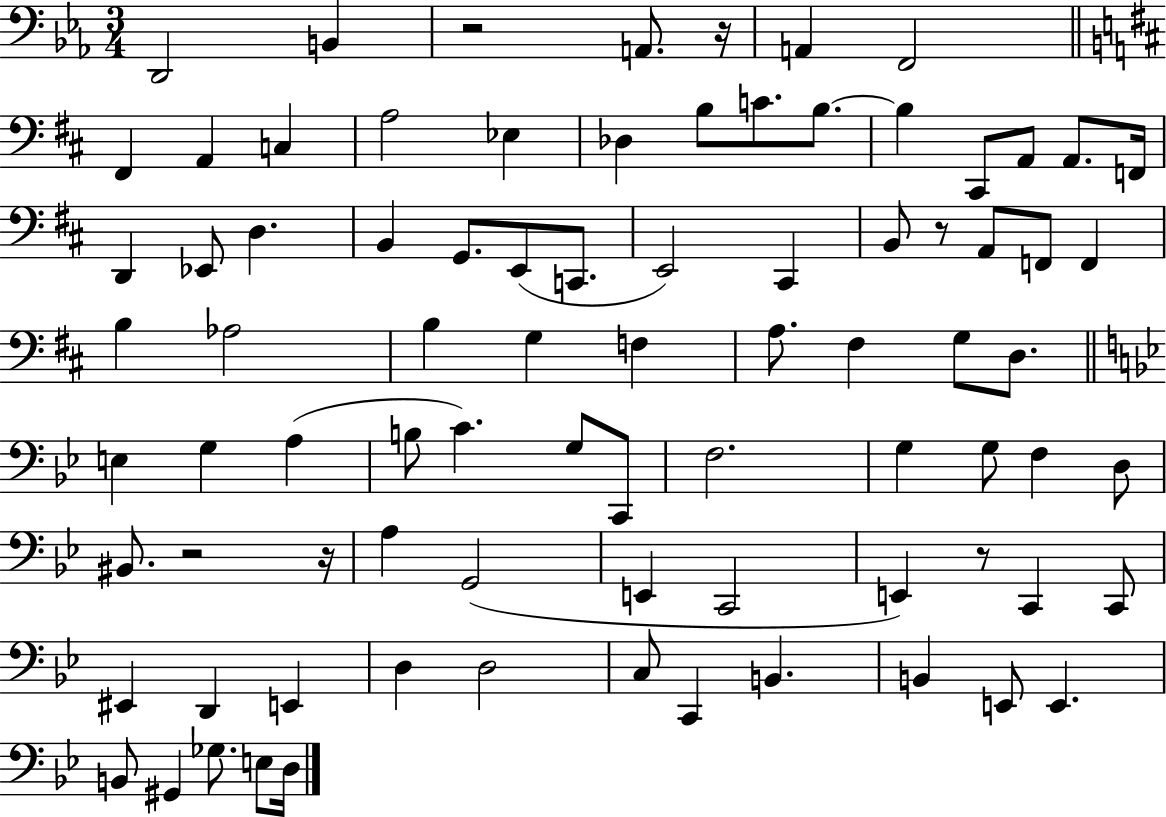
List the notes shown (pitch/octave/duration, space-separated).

D2/h B2/q R/h A2/e. R/s A2/q F2/h F#2/q A2/q C3/q A3/h Eb3/q Db3/q B3/e C4/e. B3/e. B3/q C#2/e A2/e A2/e. F2/s D2/q Eb2/e D3/q. B2/q G2/e. E2/e C2/e. E2/h C#2/q B2/e R/e A2/e F2/e F2/q B3/q Ab3/h B3/q G3/q F3/q A3/e. F#3/q G3/e D3/e. E3/q G3/q A3/q B3/e C4/q. G3/e C2/e F3/h. G3/q G3/e F3/q D3/e B#2/e. R/h R/s A3/q G2/h E2/q C2/h E2/q R/e C2/q C2/e E#2/q D2/q E2/q D3/q D3/h C3/e C2/q B2/q. B2/q E2/e E2/q. B2/e G#2/q Gb3/e. E3/e D3/s